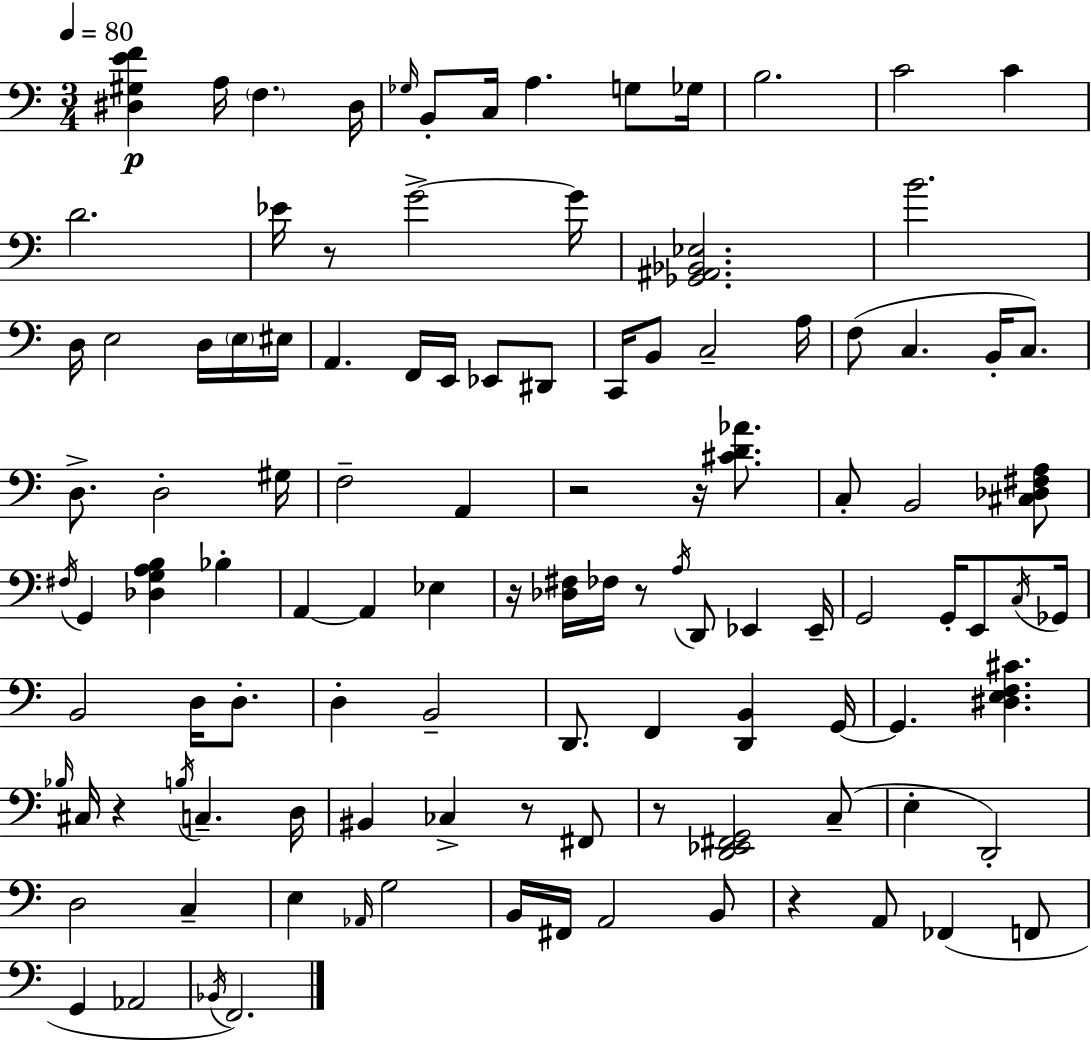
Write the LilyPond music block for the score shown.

{
  \clef bass
  \numericTimeSignature
  \time 3/4
  \key c \major
  \tempo 4 = 80
  <dis gis e' f'>4\p a16 \parenthesize f4. dis16 | \grace { ges16 } b,8-. c16 a4. g8 ges16 | b2. | c'2 c'4 | \break d'2. | ees'16 r8 g'2->~ g'16 | <ges, ais, bes, ees>2. | b'2. | \break d16 e2 d16 \parenthesize e16 eis16 | a,4. f,16 e,16 ees,8 dis,8 | c,16 b,8 c2-- a16 | f8( c4. b,16-. c8.) | \break d8.-> d2-. gis16 | f2-- a,4 | r2 r16 <cis' d' aes'>8. | c8-. b,2 <cis des fis a>8 | \break \acciaccatura { fis16 } g,4 <des g a b>4 bes4-. | a,4~ a,4 ees4 | r16 <des fis>16 fes16 r8 \acciaccatura { a16 } d,8 ees,4 ees,16-- | g,2 g,16-. e,8 \acciaccatura { c16 } ges,16 | \break b,2 d16 d8.-. | d4-. b,2-- | d,8. f,4 <d, b,>4 g,16~ | g,4. <dis e f cis'>4. | \break \grace { bes16 } cis16 r4 \acciaccatura { b16 } c4.-- d16 | bis,4 ces4-> r8 fis,8 | r8 <d, ees, fis, g,>2 c8--( | e4-. d,2-.) | \break d2 c4-- | e4 \grace { aes,16 } g2 | b,16 fis,16 a,2 b,8 | r4 a,8 fes,4( f,8 | \break g,4 aes,2 | \acciaccatura { bes,16 } f,2.) | \bar "|."
}